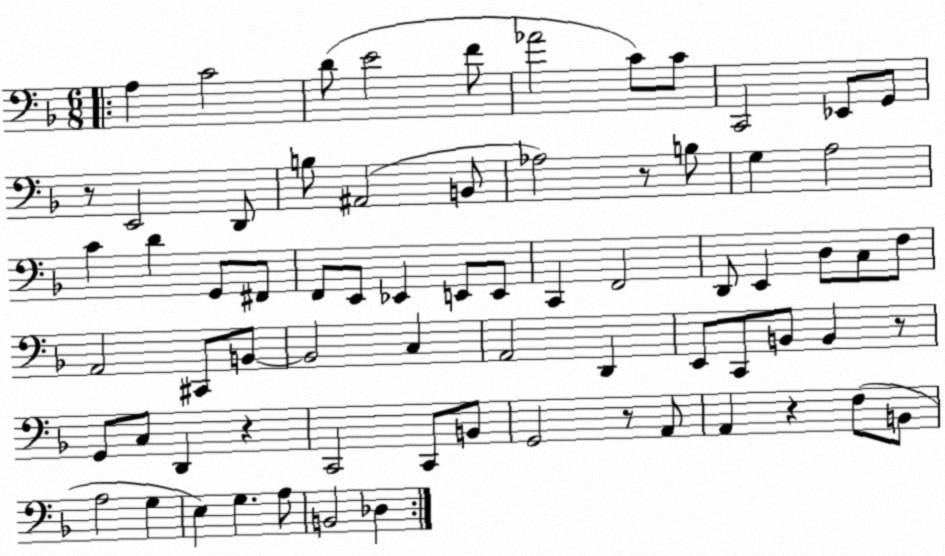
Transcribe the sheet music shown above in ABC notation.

X:1
T:
M:6/8
L:1/8
K:F clef=bass
|: A,2 C4 | (D E4 F | _A4 C) C | C,,4 _E,, G,, |
z E,,4 D,, | =B, (^A,,4 =B,, | _A,4) z =B, | G,2 A,4 |
C2 D2 G,, ^F,, | F,, E,, _E,,2 =E,, =E,, | C,,2 F,,4 | D,, E,,2 D, C, F, |
A,,4 ^C,, =B,,- | =B,,4 C,2 | A,,4 D,,2 | E,, C,, =B,, =B,,2 z |
G,, C, D,,2 z2 | C,,4 C,, =B,, | G,,4 z A,, | A,,2 z2 (F, =B,, |
A,4 G,2 | E,2) G,3 A, | =B,,4 _D,2 :|